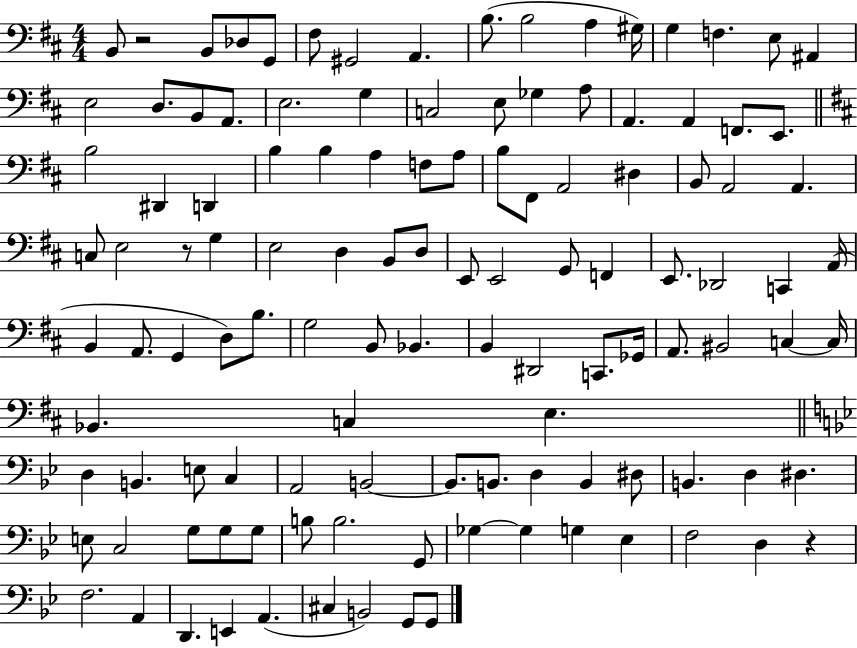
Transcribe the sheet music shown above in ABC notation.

X:1
T:
M:4/4
L:1/8
K:D clef=bass
B,, z4 B,, _D, G,, | F, ^G,,4 A,,3 | (B,3/2 B,4 A,2 ^G,/2) | G,2 =F,3 E, ^A,,2 |
E,4 D,3/2 B,, A,,3/2 | E,6 G,2 | =C,4 E, _G,2 A, | A,,3 A,,2 =F,,3/2 E,,3/2 ||
K:Bm clef=bass
B,4 ^D,,2 =D,,2 | B,2 B,2 A,2 =F, A, | B, F,, A,,4 ^D,2 | B,, A,,4 A,,3 |
=C, E,4 z G,2 | E,4 D,2 B,, D, | E,, E,,4 G,, =F,,2 | E,,3/2 _D,,4 =C,,2 (A,,/2 |
B,,2 A,,3/2 G,,2 D,) B,3/2 | G,4 B,, _B,,3 | B,,2 ^D,,4 =C,,3/2 _G,,/2 | A,,3/2 ^B,,4 =C,2- =C,/2 |
_B,,3 =C,2 E,3 ||
K:Bb clef=bass
D,2 =B,,3 =E, C,2 | A,,4 =B,,4- | =B,,3/2 =B,,3/2 D,2 =B,,2 ^D, | =B,,3 D,2 ^D,3 |
=E, C,4 G, G, G, | =B, =B,6 G,, | _G,2- _G,2 =G,2 E,2 | F,4 D,2 z2 |
F,6 A,,2 | D,,3 =E,,2 (A,,3 | ^C,2 =B,,4) G,, G,, |]